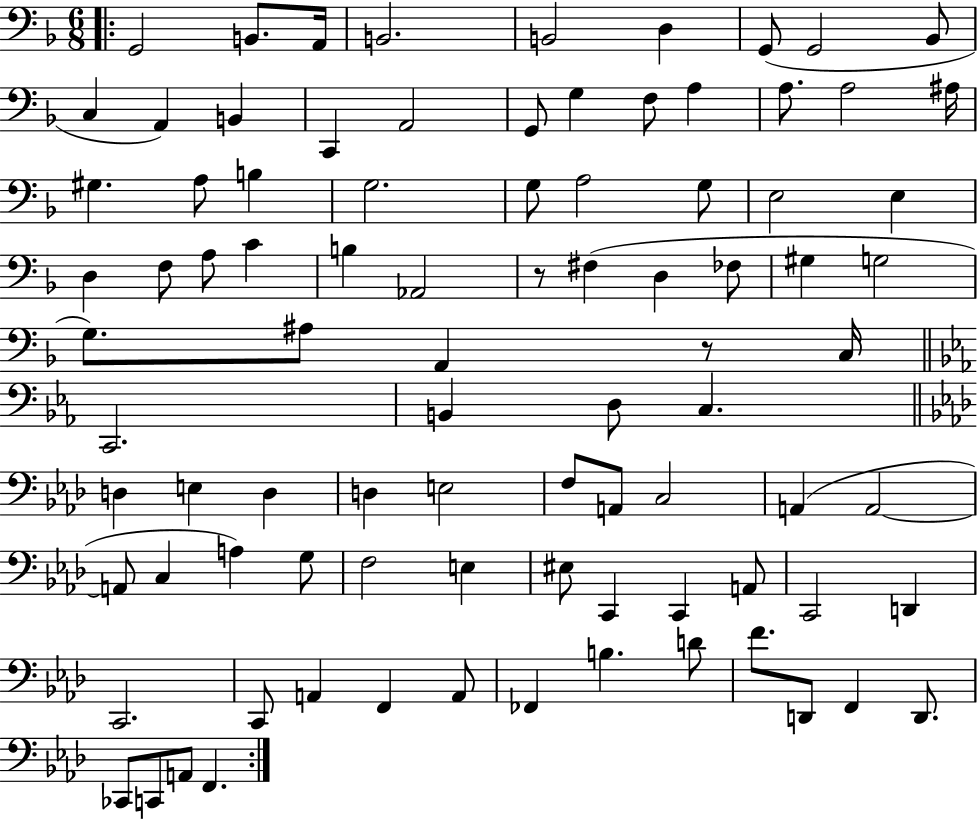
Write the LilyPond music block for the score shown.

{
  \clef bass
  \numericTimeSignature
  \time 6/8
  \key f \major
  \repeat volta 2 { \bar ".|:" g,2 b,8. a,16 | b,2. | b,2 d4 | g,8( g,2 bes,8 | \break c4 a,4) b,4 | c,4 a,2 | g,8 g4 f8 a4 | a8. a2 ais16 | \break gis4. a8 b4 | g2. | g8 a2 g8 | e2 e4 | \break d4 f8 a8 c'4 | b4 aes,2 | r8 fis4( d4 fes8 | gis4 g2 | \break g8.) ais8 a,4 r8 c16 | \bar "||" \break \key c \minor c,2. | b,4 d8 c4. | \bar "||" \break \key f \minor d4 e4 d4 | d4 e2 | f8 a,8 c2 | a,4( a,2~ | \break a,8 c4 a4) g8 | f2 e4 | eis8 c,4 c,4 a,8 | c,2 d,4 | \break c,2. | c,8 a,4 f,4 a,8 | fes,4 b4. d'8 | f'8. d,8 f,4 d,8. | \break ces,8 c,8 a,8 f,4. | }
}